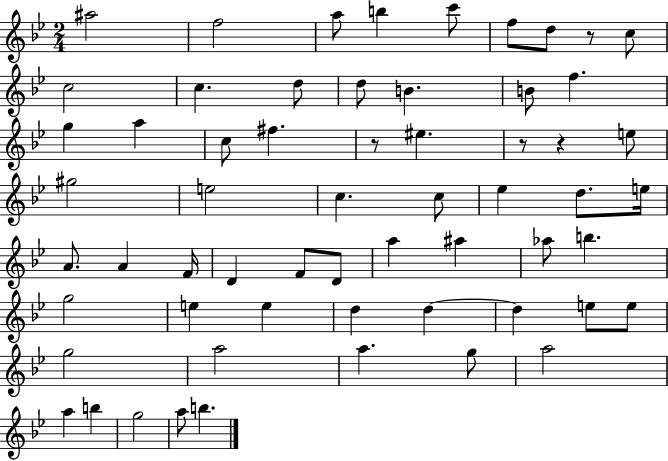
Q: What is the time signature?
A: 2/4